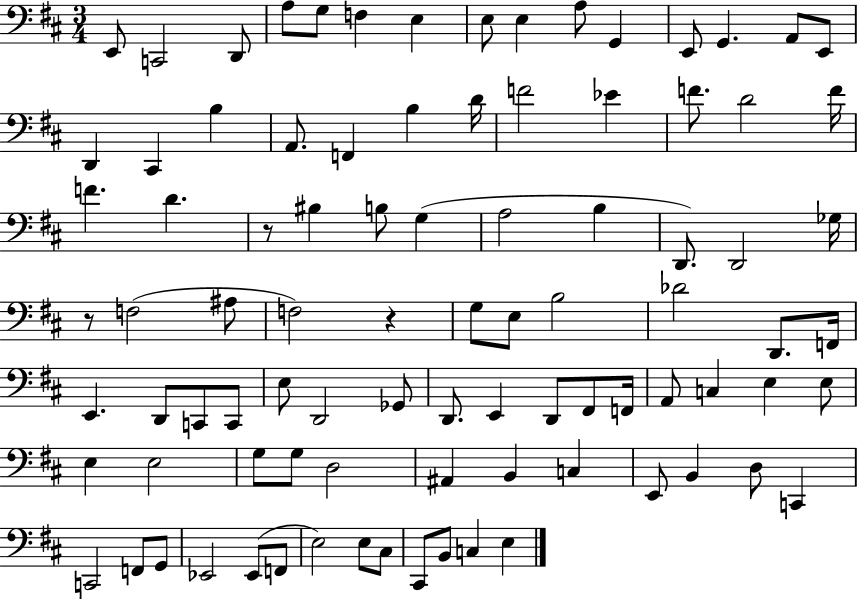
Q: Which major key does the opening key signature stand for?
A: D major